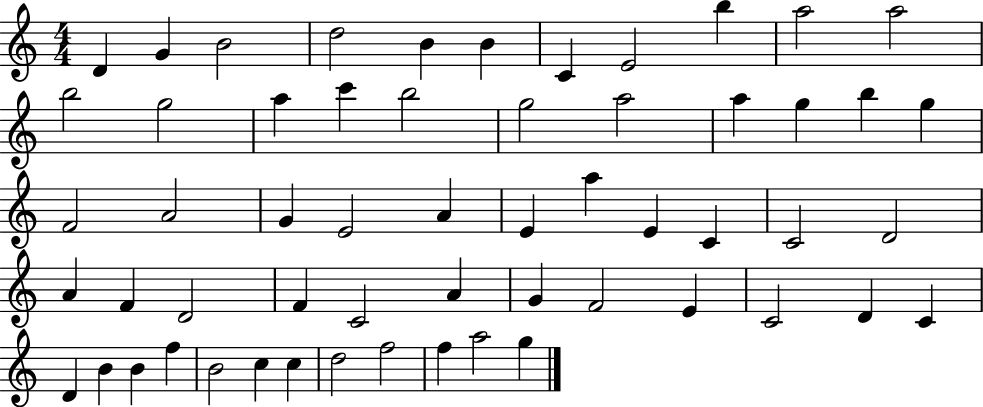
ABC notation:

X:1
T:
M:4/4
L:1/8
K:C
D2 G2 B4 | d4 B2 B2 | C2 E4 b2 | a4 a4 |
b4 g4 | a2 c'2 b4 | g4 a4 | a2 g2 b2 g2 |
F4 A4 | G2 E4 A2 | E2 a2 E2 C2 | C4 D4 |
A2 F2 D4 | F2 C4 A2 | G2 F4 E2 | C4 D2 C2 |
D2 B2 B2 f2 | B4 c2 c2 | d4 f4 | f2 a4 g2 |]